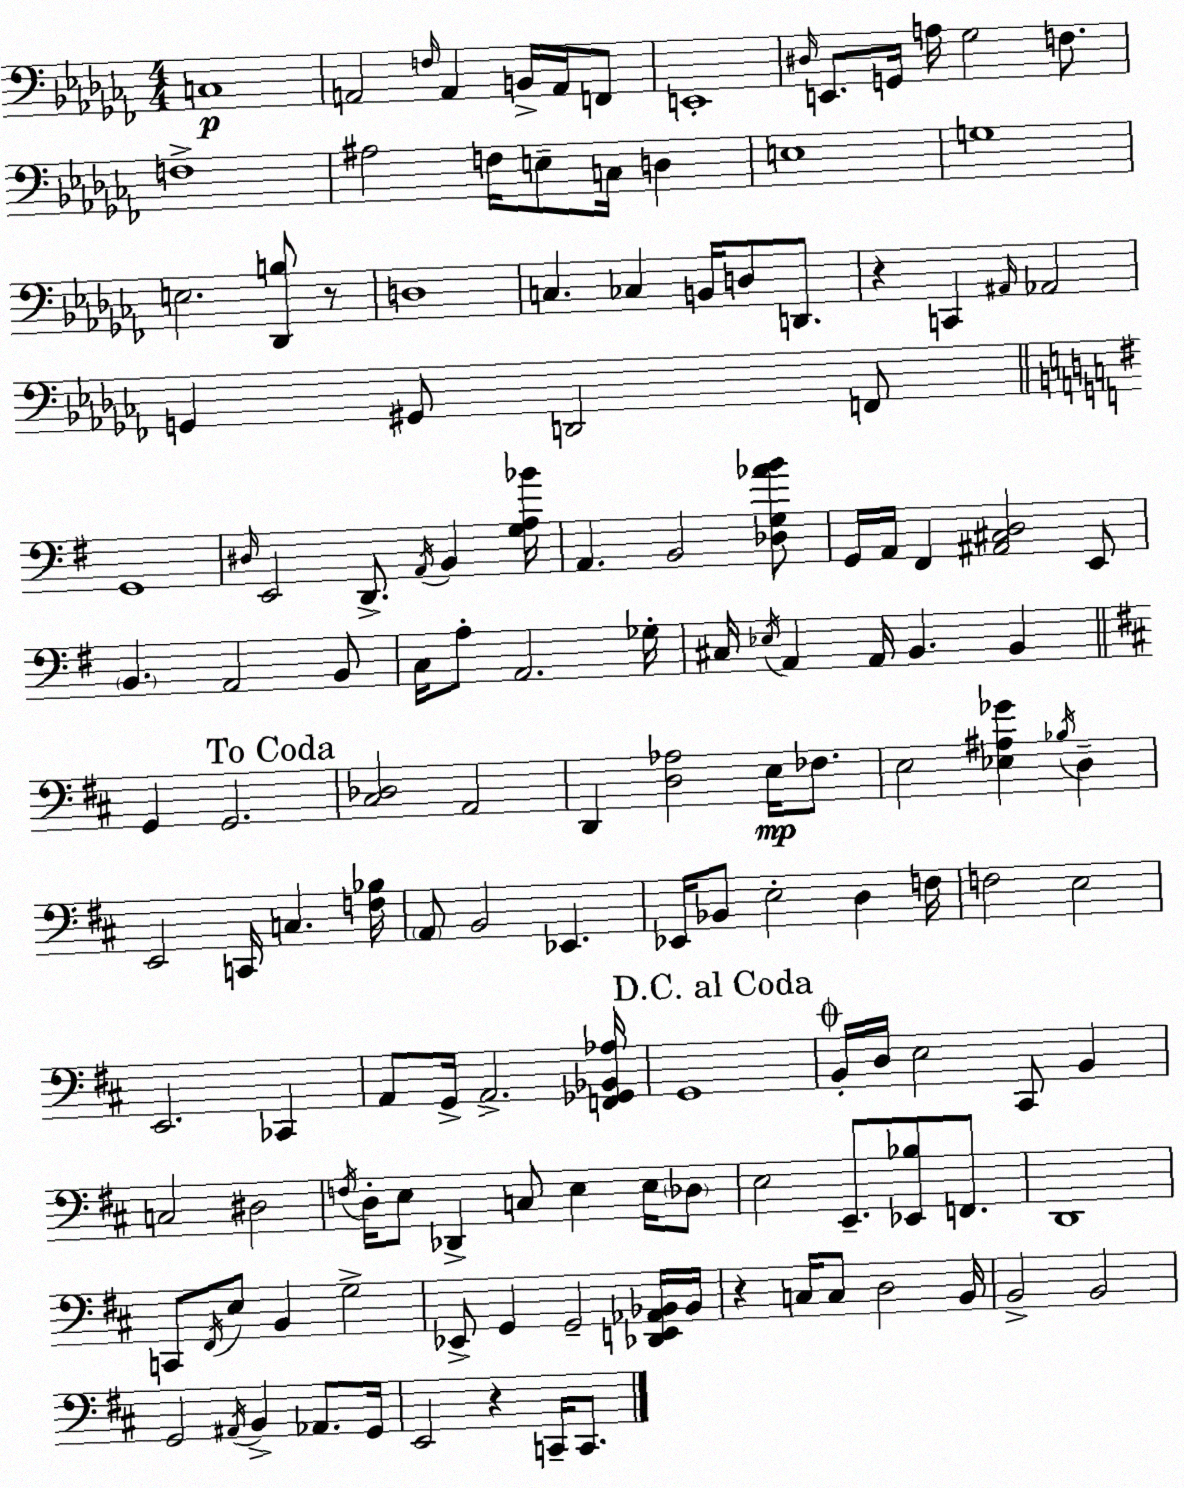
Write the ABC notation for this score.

X:1
T:
M:4/4
L:1/8
K:Abm clef=bass
!p!=C,8 | =A,,4 {=F,/2} =A,,2 !accent!=B,,/2 =A,,/2 =F,, | .=E,,8 | {^D,/2} =E,,3/2 =G,,/2 =A,/2 _G,4 =F,3/2 |
!accent!=F,8 | ^A,4 =F,/2 !tenuto!=E, =C,/2 =D,2 | =E,8 | =G,8 |
=E,6 [D,,=B,] z | =D,8 | =C,3 _C,2 =B,,/2 =D, =D,,3/2 | z2 =C,,2 {^A,,/2} _A,,4 |
=G,,2 ^G,, =D,,4 =F,, ||
K:Em clef=bass
G,,8 | {^D,/2} E,,4 !accent!=D,,3/2 {/A,,/2} B,,2 [G,A,_B]/2 | A,,3 B,,4 [_D,G,_AB] | G,,/2 A,,/2 F,,2 [^A,,^C,D,]4 E,, |
B,,3 A,,4 B,, | C,/2 .A, A,,6 ._G,/2 | ^C,/2 {/_E,/2} A,,2 A,,/2 B,,3 B,,2 ||
K:D clef=bass
G,,2 G,,6 "^To Coda"| [C,_D,]4 A,,4 | D,,2 [D,_A,]4 !mp!E,/2 _F,3/2 | E,4 [_E,^A,_G]2 {/_B,/2} !tenuto!D,2 |
E,,4 =C,,/2 =C,3 [=F,_B,]/2 | A,, B,,4 _E,,3 | _E,,/2 _B,, .=E,4 D,2 =F,/2 | =F,4 E,4 |
E,,6 _C,,2 | A,, !accent!G,,/2 !accent!A,,6 [=F,,_G,,_B,,_A,]/2 | G,,8 "^D.C. al Coda"| !coda!.B,,/2 D,/2 E,4 C,, B,,2 |
=C,4 ^D,4 | {/=F,/2} .D,/2 E, !accent!_D,,2 =C, E,2 E,/2 _D, | E,4 !tenuto!E,,3/2 [_E,,_B,] =F,,3/2 | D,,8 |
=C,, {/F,,/2} E, B,,2 !accent!G,4 | !accent!_E,, G,,2 !tenuto!G,,4 [_D,,=E,,_A,,_B,,]/2 _B,,/2 | z2 =C,/2 =C, D,4 B,,/2 | !accent!B,,4 B,,4 |
G,,4 {/^A,,/2} !accent!B,,2 _A,,3/2 G,,/2 | E,,4 z2 !tenuto!=C,,/2 =C,,3/2 |]